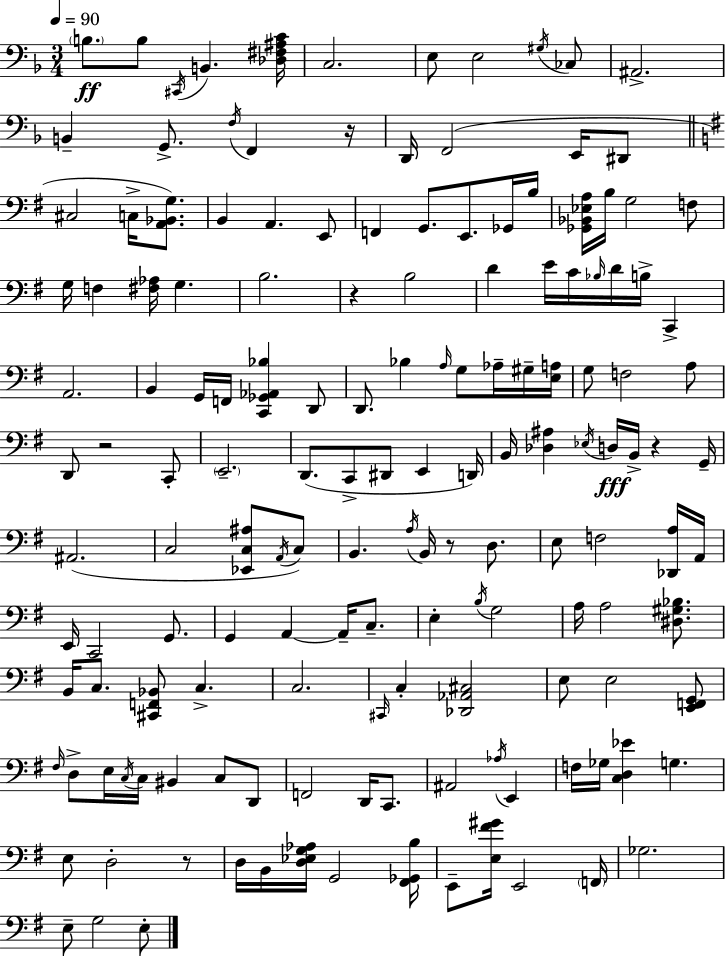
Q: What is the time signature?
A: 3/4